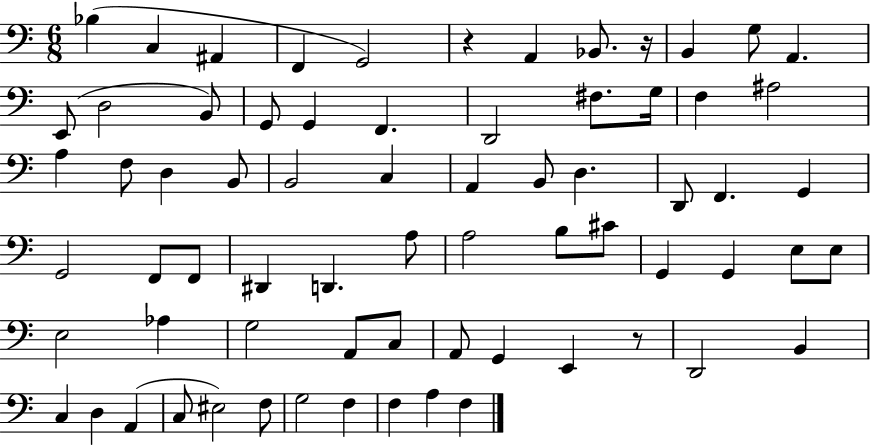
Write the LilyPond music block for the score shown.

{
  \clef bass
  \numericTimeSignature
  \time 6/8
  \key c \major
  bes4( c4 ais,4 | f,4 g,2) | r4 a,4 bes,8. r16 | b,4 g8 a,4. | \break e,8( d2 b,8) | g,8 g,4 f,4. | d,2 fis8. g16 | f4 ais2 | \break a4 f8 d4 b,8 | b,2 c4 | a,4 b,8 d4. | d,8 f,4. g,4 | \break g,2 f,8 f,8 | dis,4 d,4. a8 | a2 b8 cis'8 | g,4 g,4 e8 e8 | \break e2 aes4 | g2 a,8 c8 | a,8 g,4 e,4 r8 | d,2 b,4 | \break c4 d4 a,4( | c8 eis2) f8 | g2 f4 | f4 a4 f4 | \break \bar "|."
}